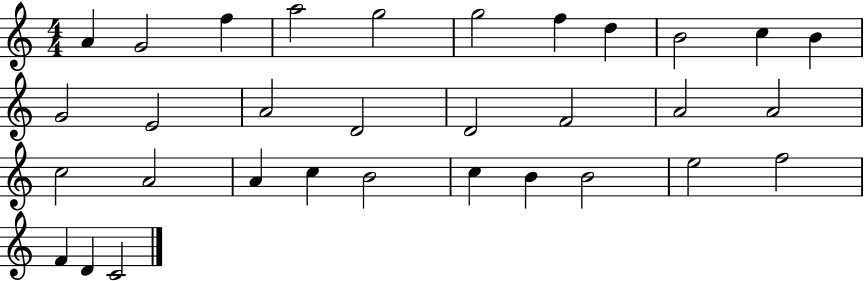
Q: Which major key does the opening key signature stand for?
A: C major